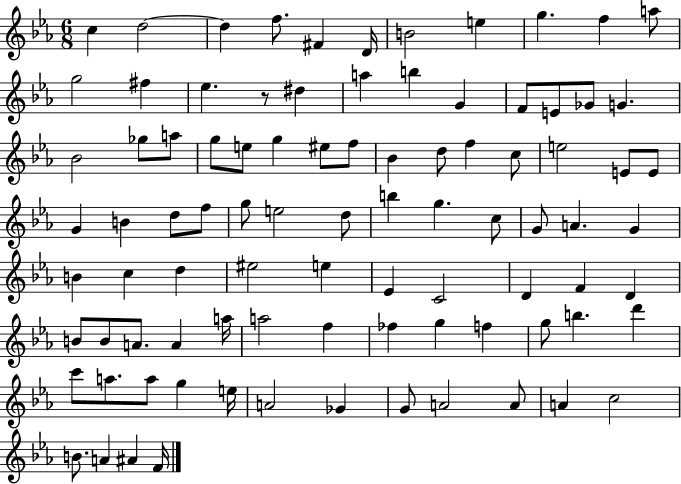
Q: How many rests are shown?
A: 1